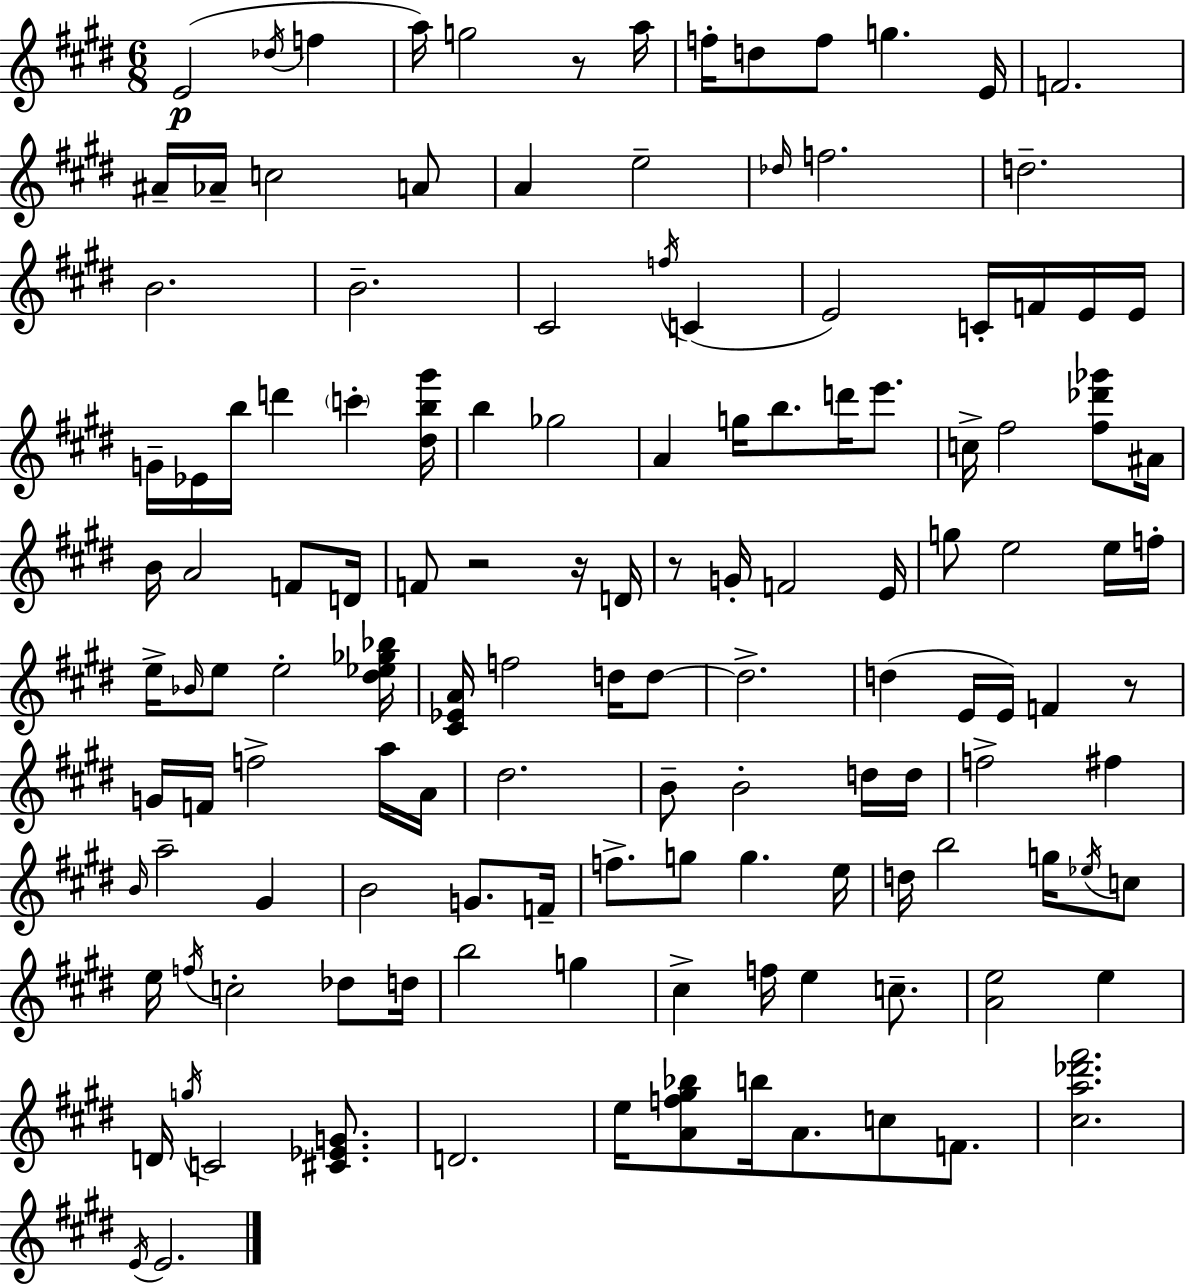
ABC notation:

X:1
T:
M:6/8
L:1/8
K:E
(!p!E4 {/_d/2} =f2 | a/2) =g4 z a/2 | .=f/2 =d =f =g3 E/2 | =F6 |
!tenuto!^A/2 !tenuto!_A/2 =c4 =A | A2 !tenuto!e4 | {_d/2} =f6 | !tenuto!=d6 |
B6 | !tenuto!B6 | C4 {/=f/2} (=C2 | E4) .=C/2 =F/2 E/2 E/2 |
!tenuto!=G/2 _E/2 b/2 =d'2 .=c'2 [^db^g']/2 | b2 _g4 | A2 =g/2 b3/2 =d'/2 e'3/2 | !accent!=c/2 f4 [f_d'_g'] ^A/2 |
B/2 A4 =F =D/2 | =F z4 z/2 =D/2 | z .=G/2 =F4 E/2 | =g e4 e/2 .=f/2 |
!accent!e/2 {_B/2} e .e4 [d_e_g_b]/2 | [C_EA]/2 =f4 =d/2 =d- | !accent!=d6 | (=d2 E/2 E/2) =F2 z |
=G/2 =F/2 !accent!=f4 a/2 A/2 | d6 | !tenuto!B .B4 =d/2 =d/2 | !accent!=f4 ^f2 |
{B/2} !tenuto!a4 G2 | B4 =G3/2 !tenuto!=F/2 | !accent!=f3/2 =g =g3 e/2 | =d/2 b4 =g/2 {/_e/2} =c |
e/2 {/=f/2} .=c4 _d =d/2 | b4 =g2 | !accent!c2 =f/2 e2 !tenuto!=c3/2 | [Ae]4 e2 |
=D/2 {/=g/2} =C4 [^C_E=G]3/2 | =D6 | e/2 [A=fg_b] =b/2 A3/2 =c =F3/2 | [ca_d'f']6 |
{/E/2} E6 |]